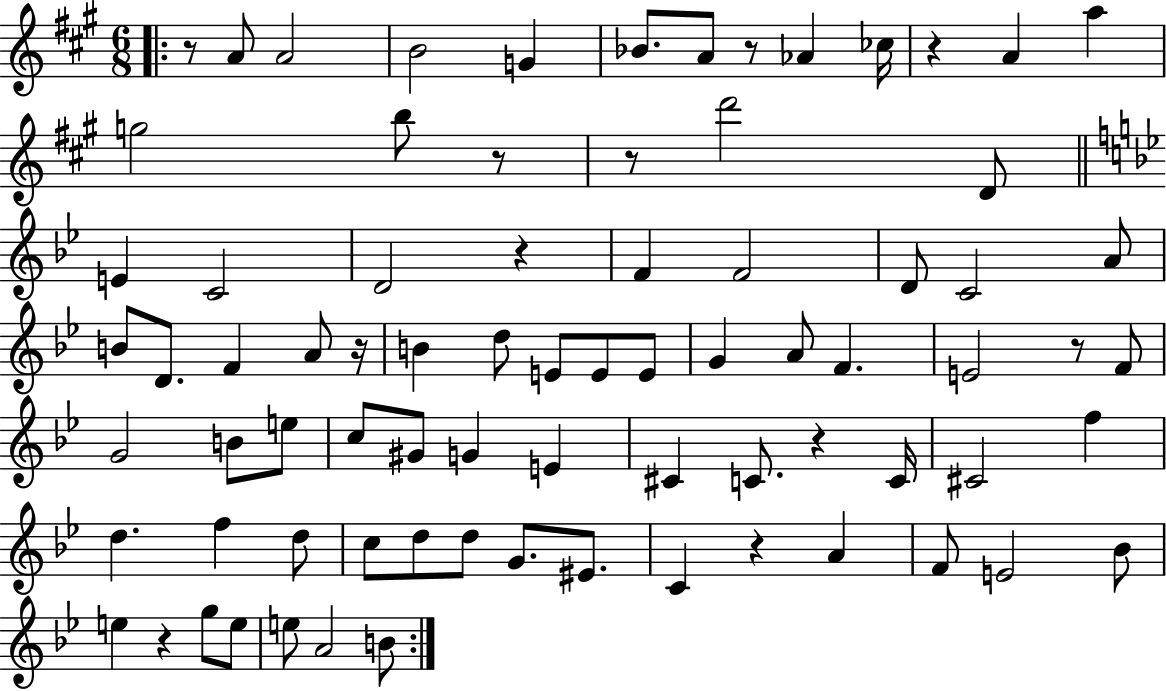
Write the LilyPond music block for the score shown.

{
  \clef treble
  \numericTimeSignature
  \time 6/8
  \key a \major
  \repeat volta 2 { \bar ".|:" r8 a'8 a'2 | b'2 g'4 | bes'8. a'8 r8 aes'4 ces''16 | r4 a'4 a''4 | \break g''2 b''8 r8 | r8 d'''2 d'8 | \bar "||" \break \key g \minor e'4 c'2 | d'2 r4 | f'4 f'2 | d'8 c'2 a'8 | \break b'8 d'8. f'4 a'8 r16 | b'4 d''8 e'8 e'8 e'8 | g'4 a'8 f'4. | e'2 r8 f'8 | \break g'2 b'8 e''8 | c''8 gis'8 g'4 e'4 | cis'4 c'8. r4 c'16 | cis'2 f''4 | \break d''4. f''4 d''8 | c''8 d''8 d''8 g'8. eis'8. | c'4 r4 a'4 | f'8 e'2 bes'8 | \break e''4 r4 g''8 e''8 | e''8 a'2 b'8 | }
}